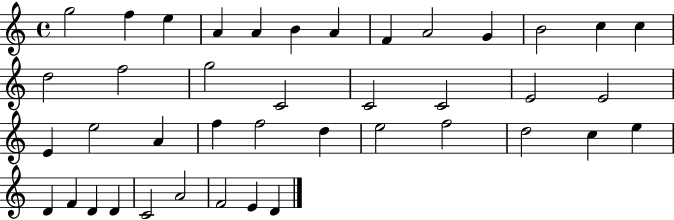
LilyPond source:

{
  \clef treble
  \time 4/4
  \defaultTimeSignature
  \key c \major
  g''2 f''4 e''4 | a'4 a'4 b'4 a'4 | f'4 a'2 g'4 | b'2 c''4 c''4 | \break d''2 f''2 | g''2 c'2 | c'2 c'2 | e'2 e'2 | \break e'4 e''2 a'4 | f''4 f''2 d''4 | e''2 f''2 | d''2 c''4 e''4 | \break d'4 f'4 d'4 d'4 | c'2 a'2 | f'2 e'4 d'4 | \bar "|."
}